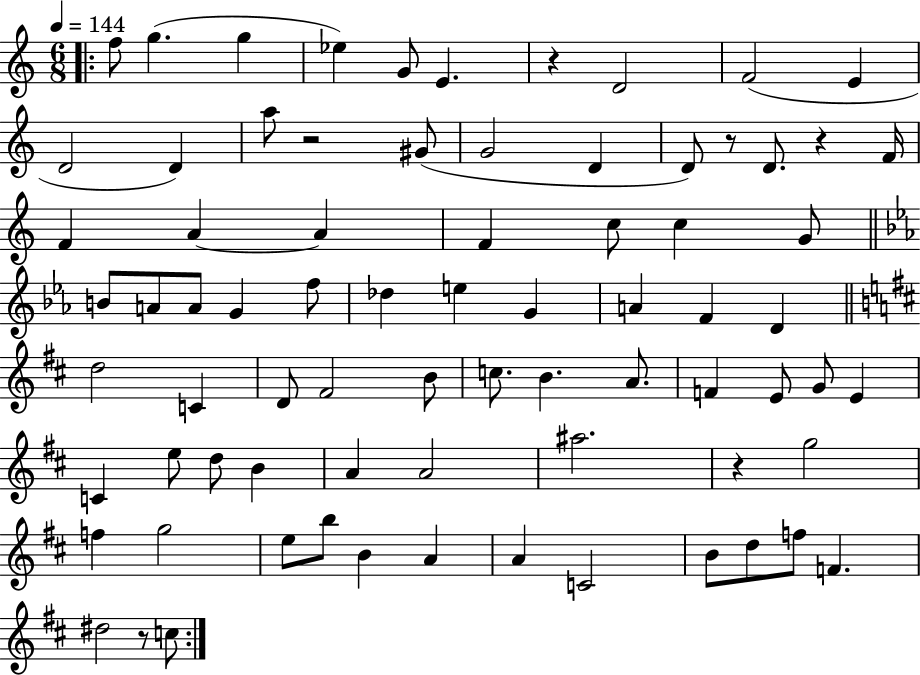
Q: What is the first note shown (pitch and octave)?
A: F5